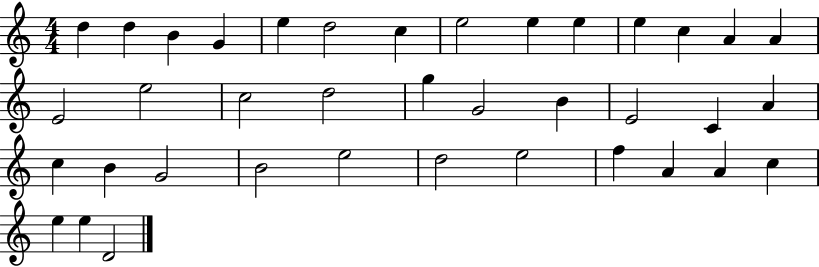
D5/q D5/q B4/q G4/q E5/q D5/h C5/q E5/h E5/q E5/q E5/q C5/q A4/q A4/q E4/h E5/h C5/h D5/h G5/q G4/h B4/q E4/h C4/q A4/q C5/q B4/q G4/h B4/h E5/h D5/h E5/h F5/q A4/q A4/q C5/q E5/q E5/q D4/h